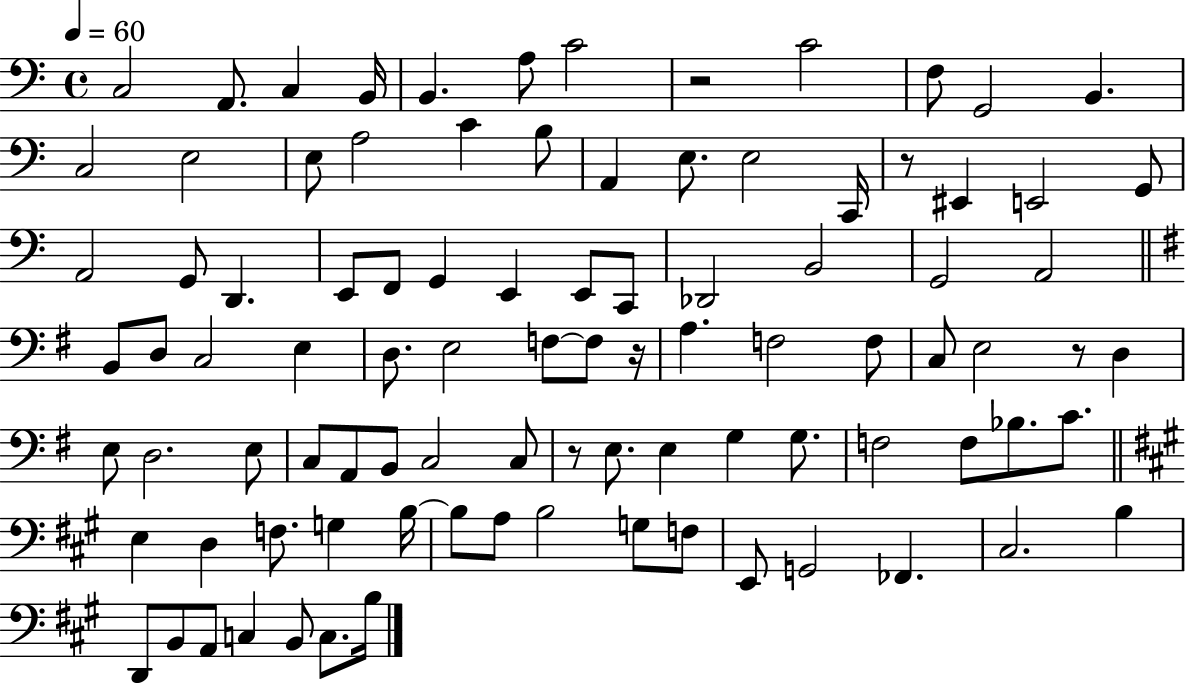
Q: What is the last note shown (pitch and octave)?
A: B3